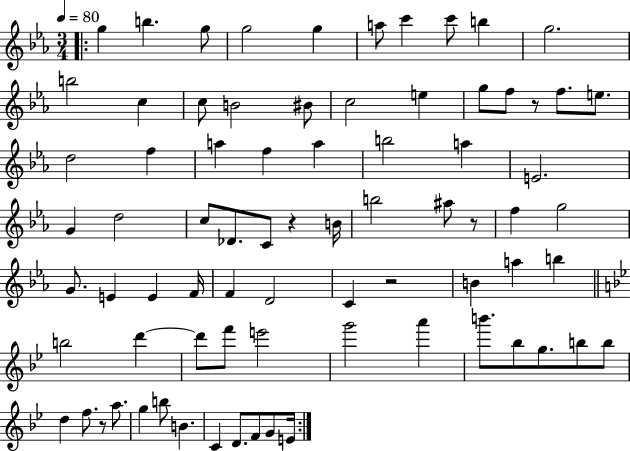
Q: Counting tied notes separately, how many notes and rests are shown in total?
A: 77